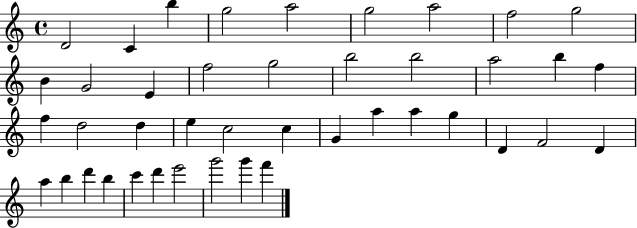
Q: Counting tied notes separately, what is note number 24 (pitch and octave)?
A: C5